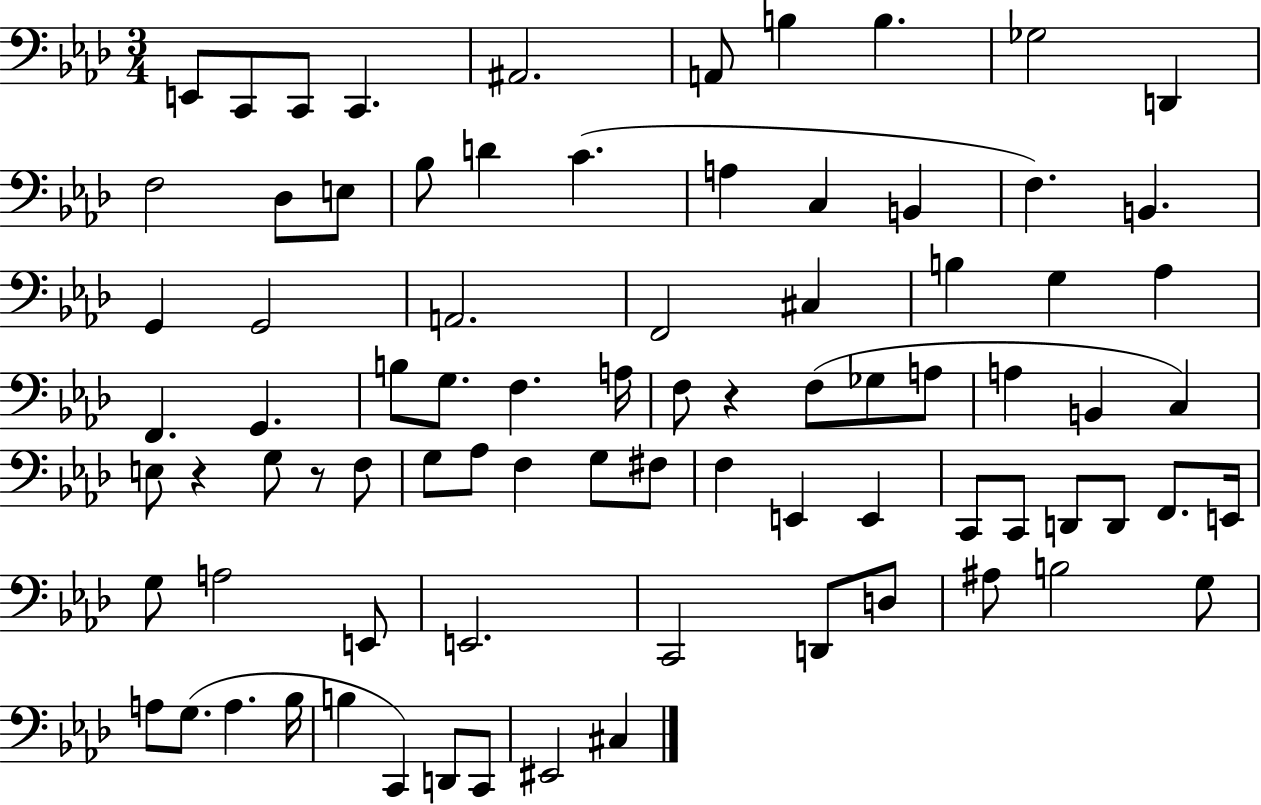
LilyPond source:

{
  \clef bass
  \numericTimeSignature
  \time 3/4
  \key aes \major
  e,8 c,8 c,8 c,4. | ais,2. | a,8 b4 b4. | ges2 d,4 | \break f2 des8 e8 | bes8 d'4 c'4.( | a4 c4 b,4 | f4.) b,4. | \break g,4 g,2 | a,2. | f,2 cis4 | b4 g4 aes4 | \break f,4. g,4. | b8 g8. f4. a16 | f8 r4 f8( ges8 a8 | a4 b,4 c4) | \break e8 r4 g8 r8 f8 | g8 aes8 f4 g8 fis8 | f4 e,4 e,4 | c,8 c,8 d,8 d,8 f,8. e,16 | \break g8 a2 e,8 | e,2. | c,2 d,8 d8 | ais8 b2 g8 | \break a8 g8.( a4. bes16 | b4 c,4) d,8 c,8 | eis,2 cis4 | \bar "|."
}